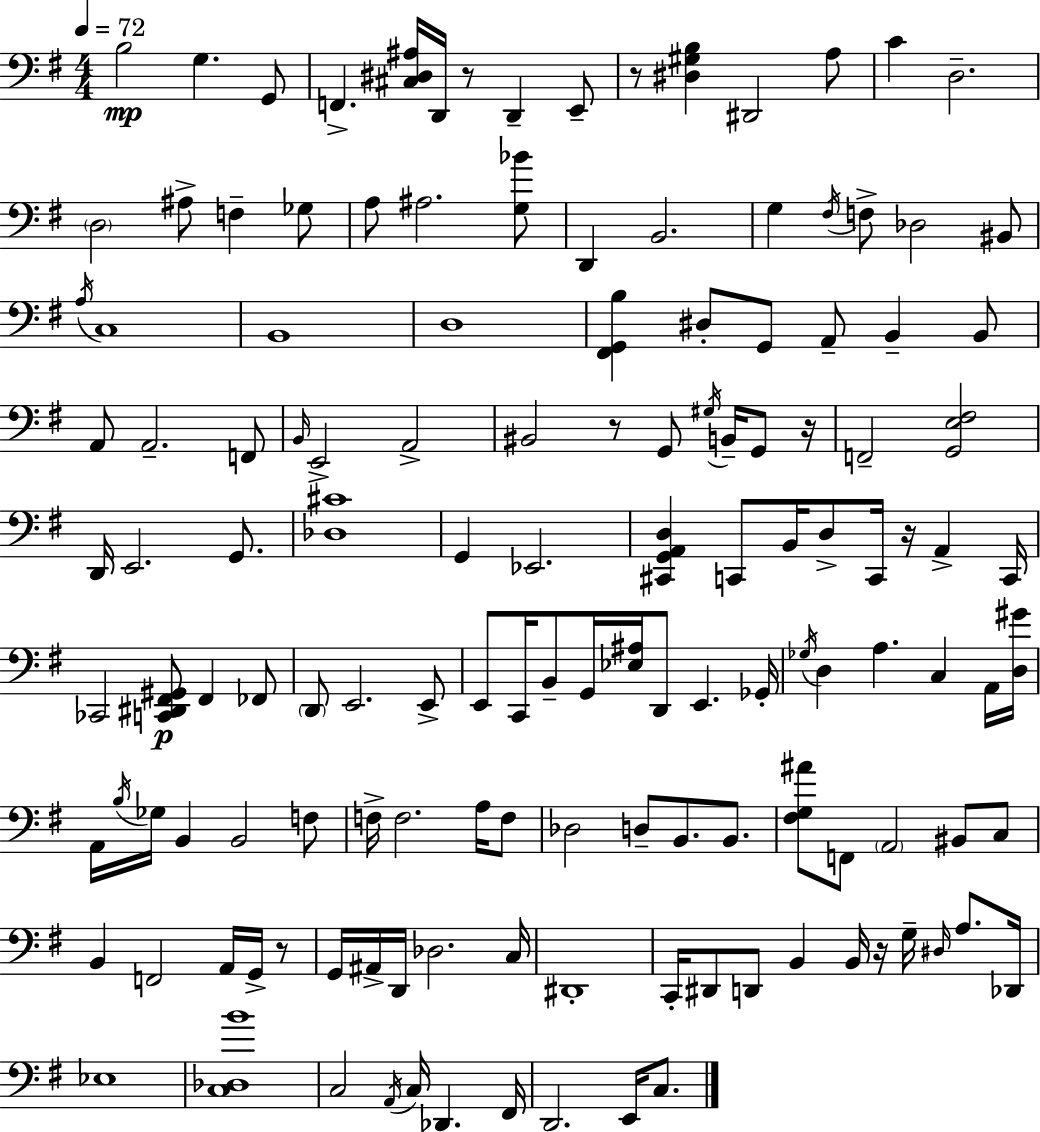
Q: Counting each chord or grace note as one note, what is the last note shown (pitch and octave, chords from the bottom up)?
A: C3